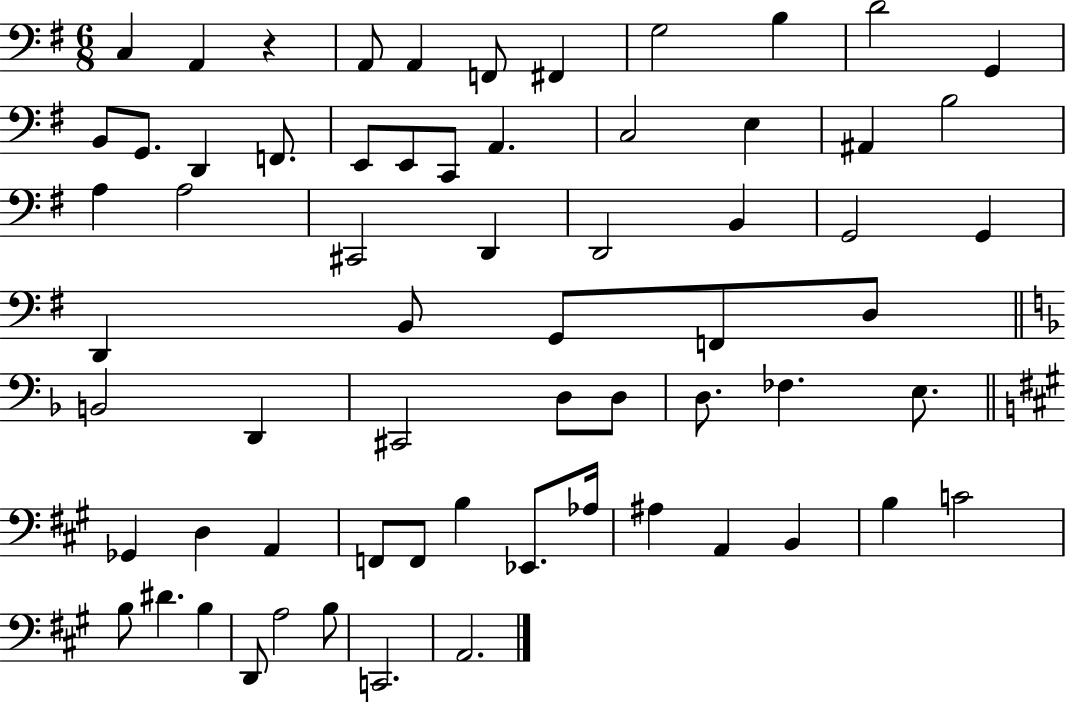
C3/q A2/q R/q A2/e A2/q F2/e F#2/q G3/h B3/q D4/h G2/q B2/e G2/e. D2/q F2/e. E2/e E2/e C2/e A2/q. C3/h E3/q A#2/q B3/h A3/q A3/h C#2/h D2/q D2/h B2/q G2/h G2/q D2/q B2/e G2/e F2/e D3/e B2/h D2/q C#2/h D3/e D3/e D3/e. Fb3/q. E3/e. Gb2/q D3/q A2/q F2/e F2/e B3/q Eb2/e. Ab3/s A#3/q A2/q B2/q B3/q C4/h B3/e D#4/q. B3/q D2/e A3/h B3/e C2/h. A2/h.